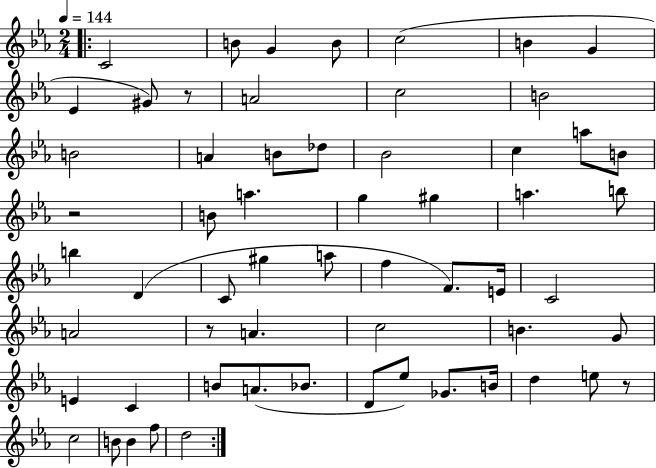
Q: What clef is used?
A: treble